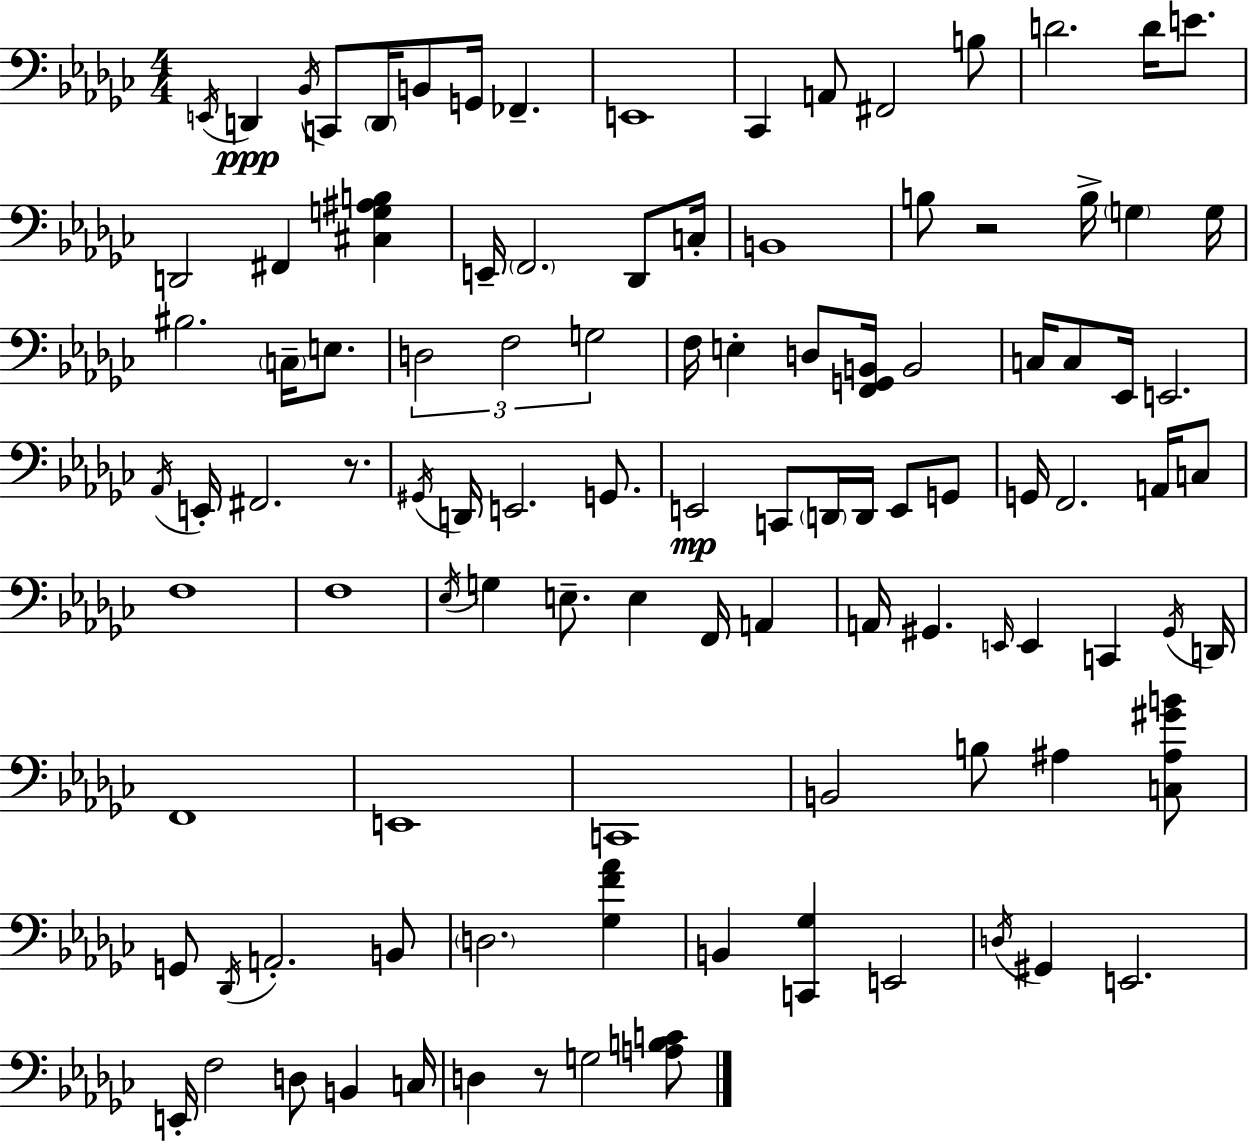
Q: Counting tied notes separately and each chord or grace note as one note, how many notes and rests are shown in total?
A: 105